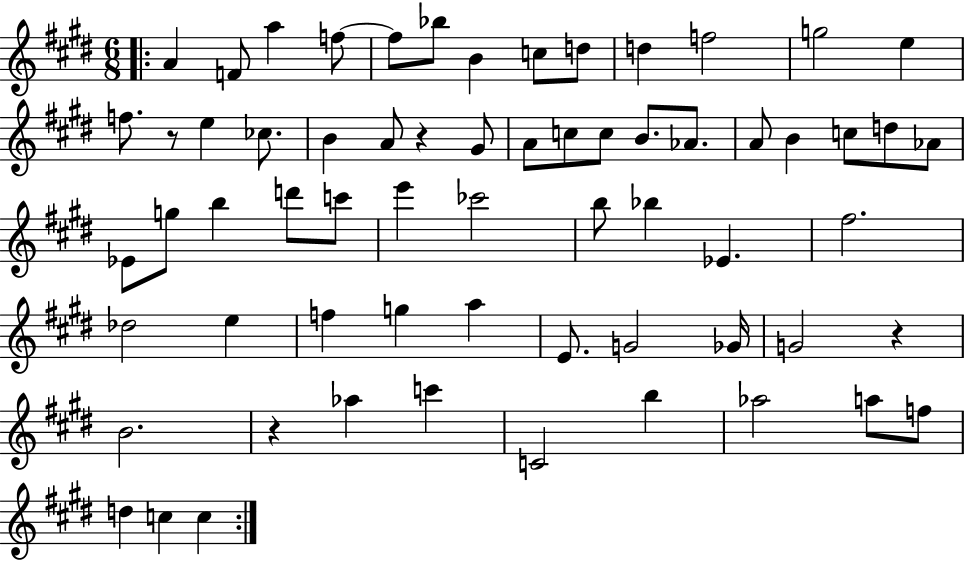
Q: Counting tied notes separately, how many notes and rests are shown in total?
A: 64